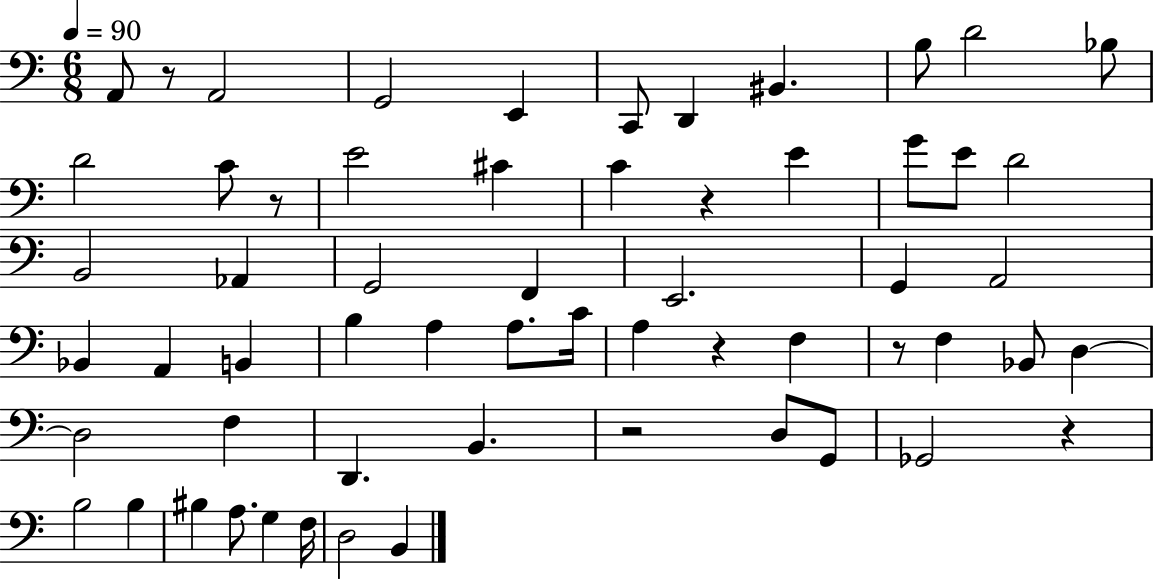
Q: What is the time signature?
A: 6/8